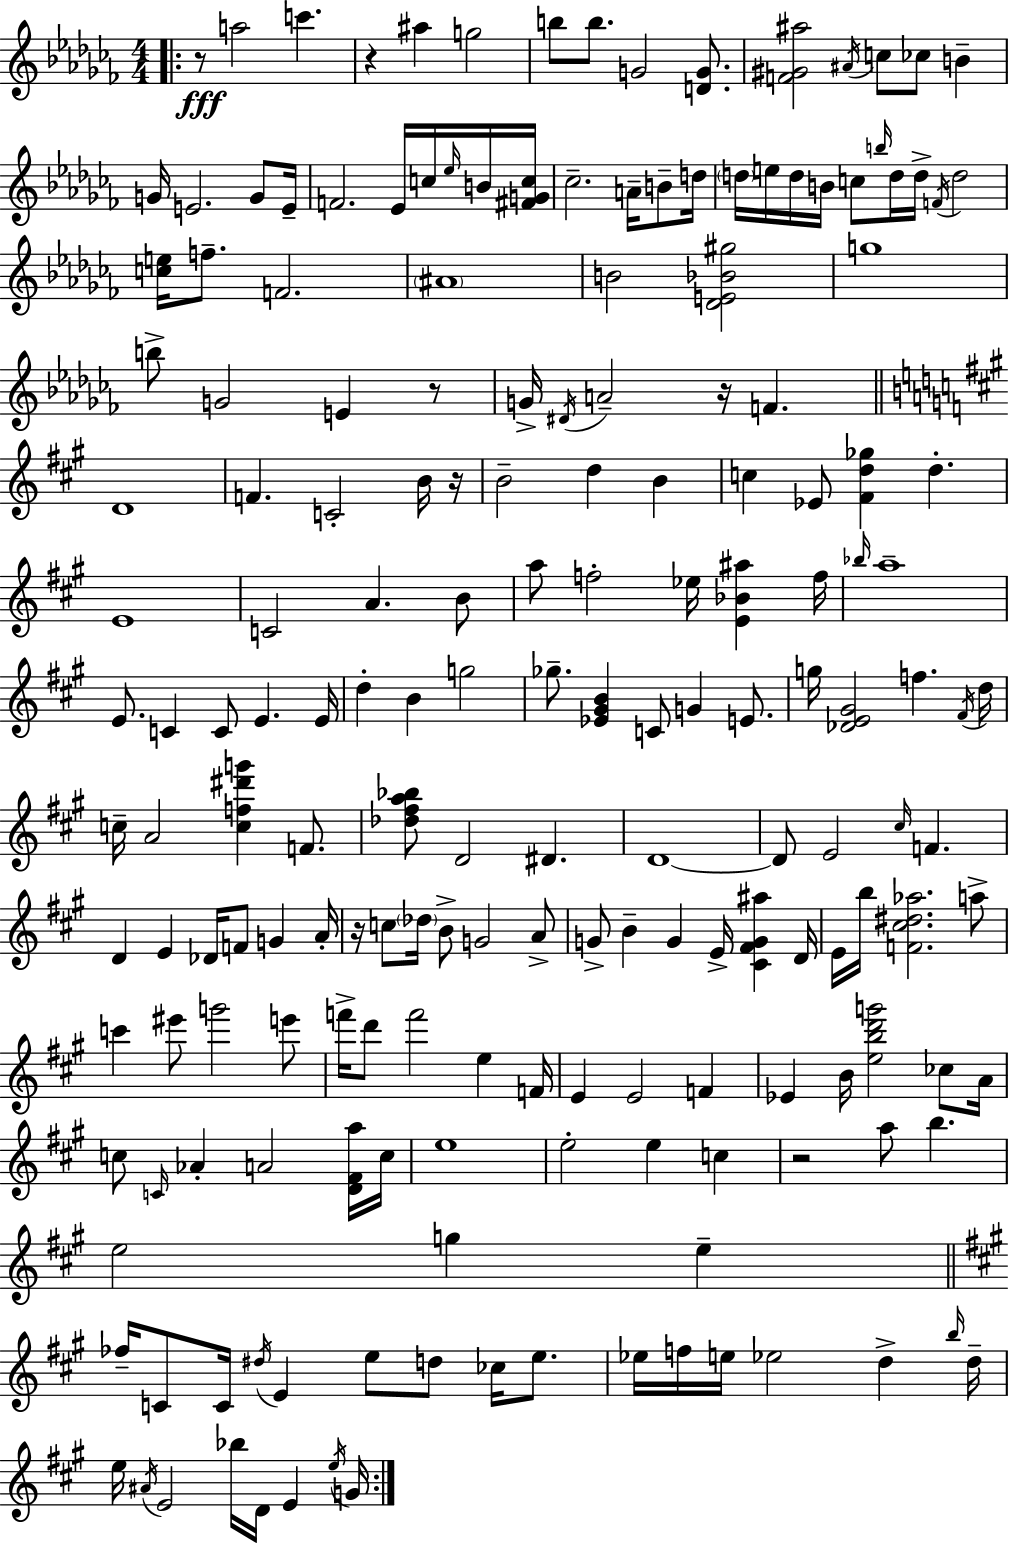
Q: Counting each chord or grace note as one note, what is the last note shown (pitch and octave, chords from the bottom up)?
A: G4